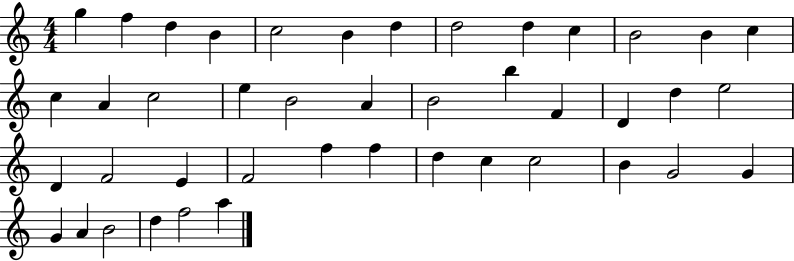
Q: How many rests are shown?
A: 0